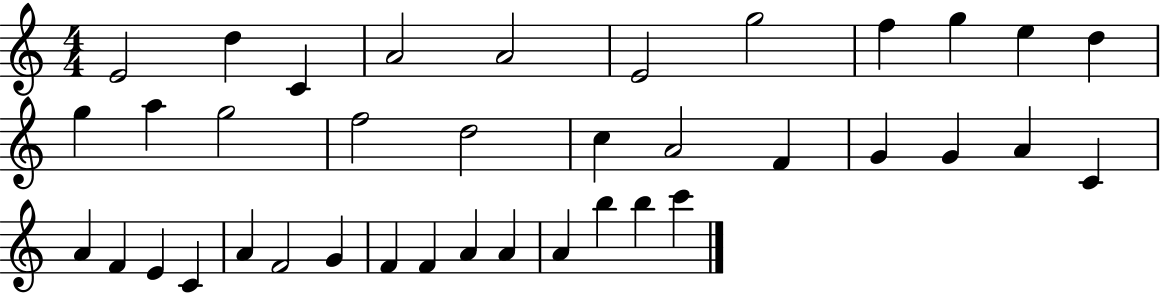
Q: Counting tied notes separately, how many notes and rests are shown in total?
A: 38